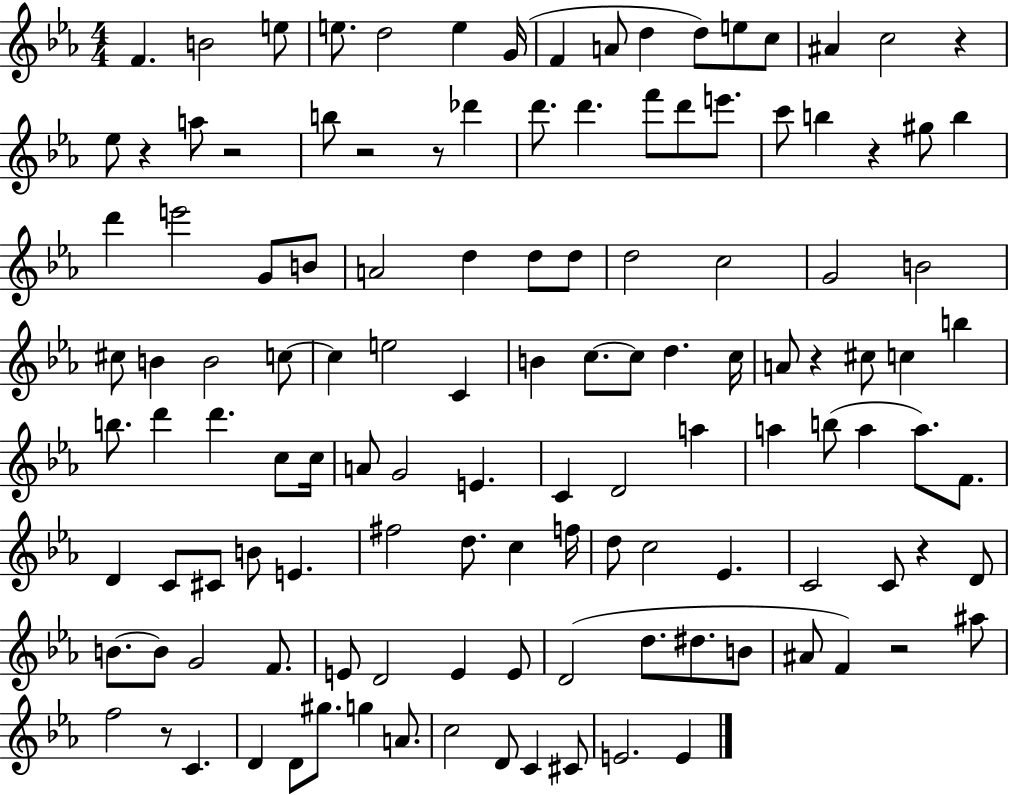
{
  \clef treble
  \numericTimeSignature
  \time 4/4
  \key ees \major
  f'4. b'2 e''8 | e''8. d''2 e''4 g'16( | f'4 a'8 d''4 d''8) e''8 c''8 | ais'4 c''2 r4 | \break ees''8 r4 a''8 r2 | b''8 r2 r8 des'''4 | d'''8. d'''4. f'''8 d'''8 e'''8. | c'''8 b''4 r4 gis''8 b''4 | \break d'''4 e'''2 g'8 b'8 | a'2 d''4 d''8 d''8 | d''2 c''2 | g'2 b'2 | \break cis''8 b'4 b'2 c''8~ | c''4 e''2 c'4 | b'4 c''8.~ c''8 d''4. c''16 | a'8 r4 cis''8 c''4 b''4 | \break b''8. d'''4 d'''4. c''8 c''16 | a'8 g'2 e'4. | c'4 d'2 a''4 | a''4 b''8( a''4 a''8.) f'8. | \break d'4 c'8 cis'8 b'8 e'4. | fis''2 d''8. c''4 f''16 | d''8 c''2 ees'4. | c'2 c'8 r4 d'8 | \break b'8.~ b'8 g'2 f'8. | e'8 d'2 e'4 e'8 | d'2( d''8. dis''8. b'8 | ais'8 f'4) r2 ais''8 | \break f''2 r8 c'4. | d'4 d'8 gis''8. g''4 a'8. | c''2 d'8 c'4 cis'8 | e'2. e'4 | \break \bar "|."
}